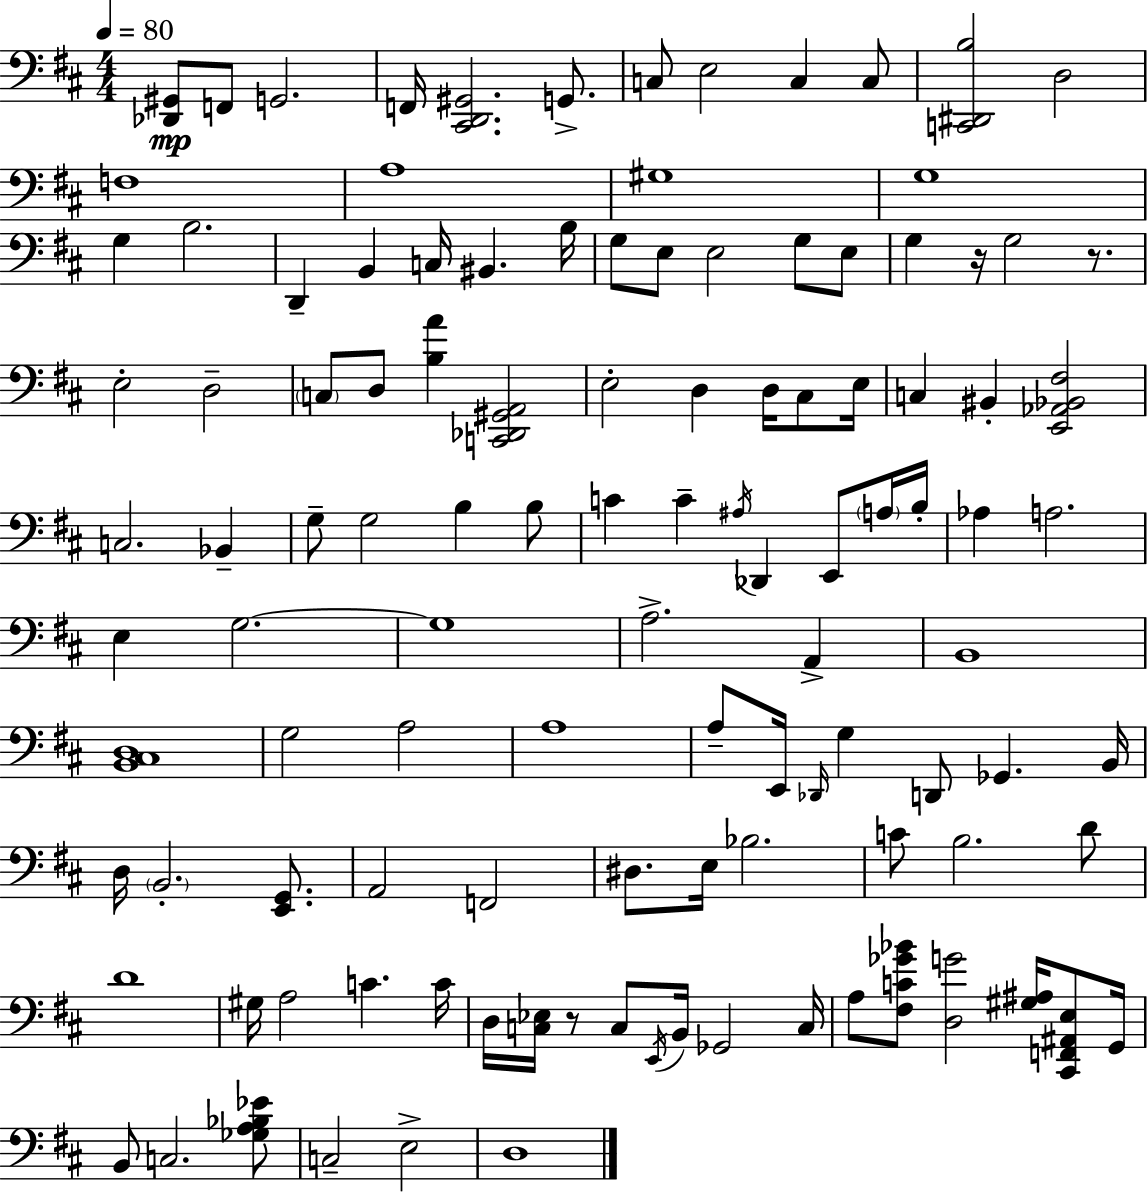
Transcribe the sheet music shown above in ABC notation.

X:1
T:
M:4/4
L:1/8
Q:1/4=80
K:D clef=bass
!mp![_D,,^G,,] =F,, =G,,6 | =F,,/2 [C,,D,,^G,,]6 !accent!=G,,3/2 | =C, E,4 =C,2 =C, | [=C,,^D,,B,]4 =D,4 |
=F,8 | A,8 | ^G,8 | G,8 |
G,2 B,6 | !tenuto!D,,2 B,,2 =C,/2 ^B,,3 =B,/2 | G, E, E,4 G, E, | G,2 z/2 G,4 z3/2 |
.E,4 !tenuto!D,4 | =C, D, [B,A]2 [=C,,_D,,^G,,A,,]4 | .E,4 D,2 D,/2 C, E,/2 | =C,2 .^B,,2 [E,,_A,,_B,,F,]4 |
=C,6 !tenuto!_B,,2 | !tenuto!G, G,4 B,2 B, | =C2 !tenuto!=C2 {/^A,/2} _D,,2 E,, =A,/2 .B,/2 | _A,2 =A,6 |
E,2 G,6- | G,8 | !accent!A,6 !accent!A,,2 | B,,8 |
[B,,C,D,]8 | G,4 A,4 | A,8 | !tenuto!A, E,,/2 {_D,,/2} G,2 =D,, _G,,3 B,,/2 |
D,/2 .B,,6 [E,,G,,]3/2 | A,,4 =F,,4 | ^D,3/2 E,/2 _B,6 | =C B,6 D |
D8 | ^G,/2 A,4 =C3 =C/2 | D,/2 [=C,_E,]/2 z =C, {/=E,,/2} B,,/2 _G,,4 =C,/2 | A, [F,=C_G_B] [D,=G]4 [^G,^A,]/2 [^C,,=F,,^A,,E,] =G,,/2 |
B,, =C,6 [_G,A,_B,_E] | !tenuto!=C,4 !accent!E,4 | D,8 |]